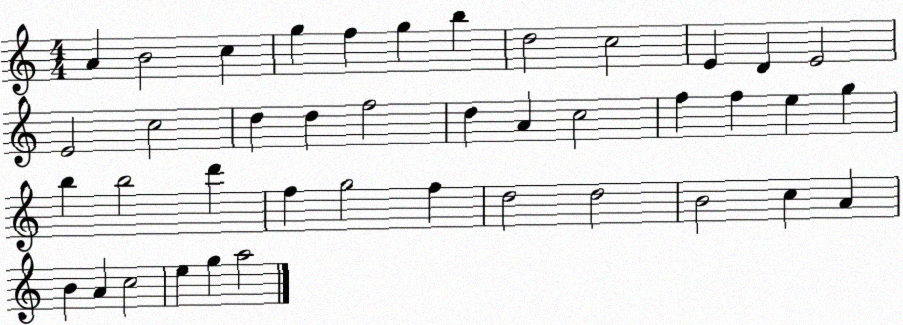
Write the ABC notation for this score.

X:1
T:
M:4/4
L:1/8
K:C
A2 B4 c2 | g2 f2 g2 b2 | d4 c4 | E2 D2 E4 |
E4 c4 | d2 d2 f4 | d2 A2 c4 | f2 f2 e2 g2 |
b2 b4 d'2 | f2 g4 f2 | d4 d4 | B4 c2 A2 |
B2 A2 c4 | e2 g2 a4 |]